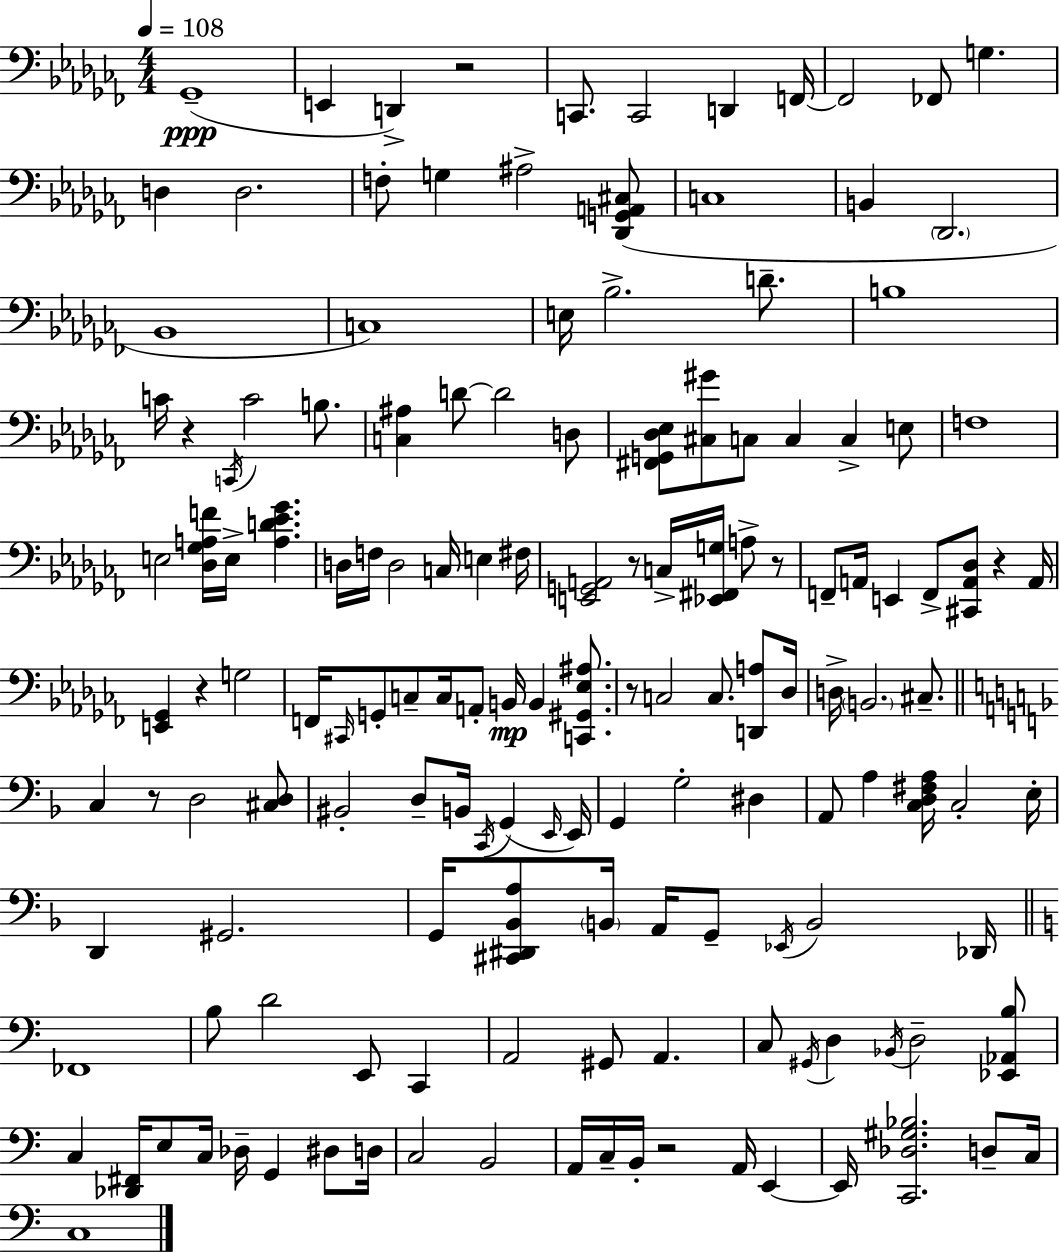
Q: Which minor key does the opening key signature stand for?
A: Ab minor